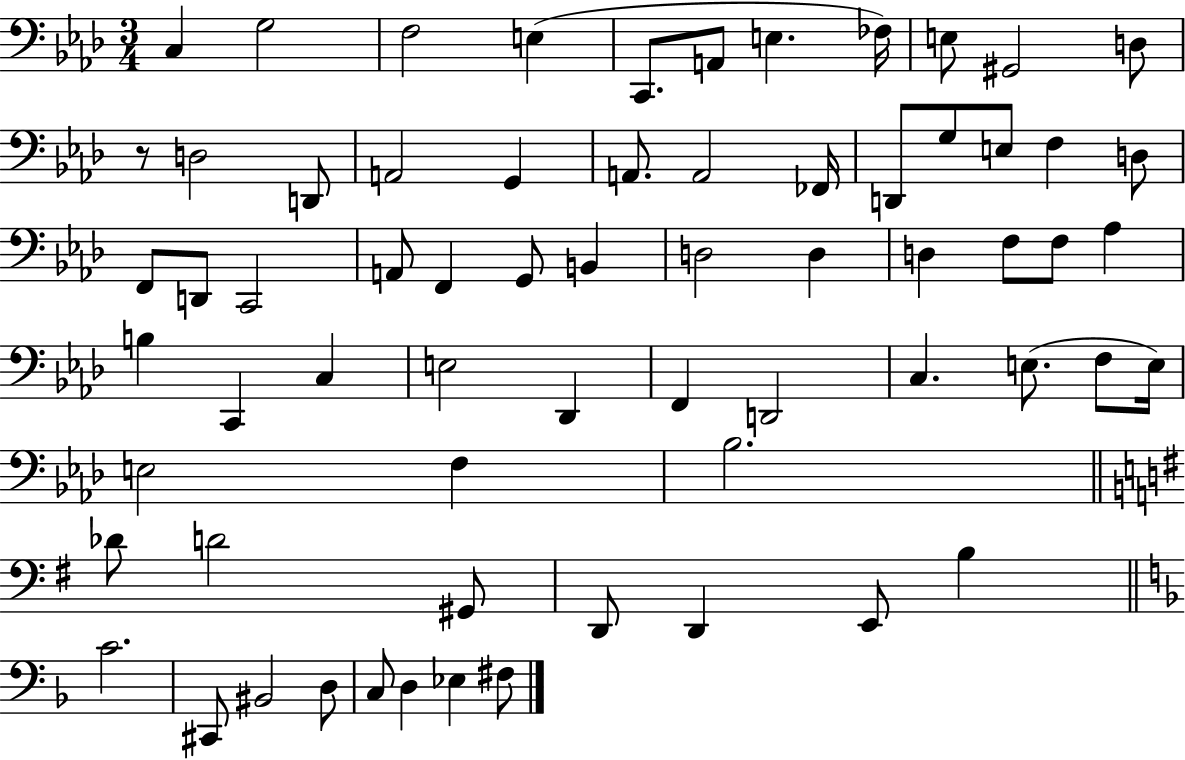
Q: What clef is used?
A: bass